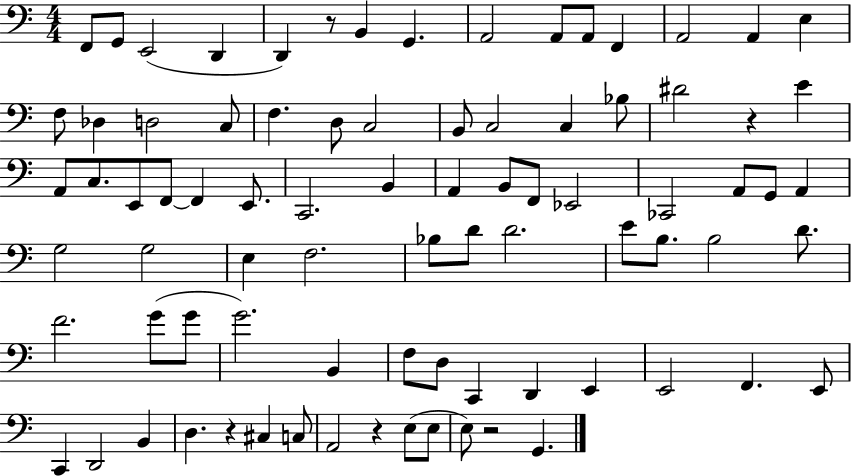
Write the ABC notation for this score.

X:1
T:
M:4/4
L:1/8
K:C clef=bass
F,, G,, (E,,4 D,,2 | D,,2) z B,,2 G,,3 | A,,4 A,, A,, F,,2 | A,,4 A,,2 E,2 |
F, _D,2 =D,4 C, | F,3 D, C,4 | B,, C,4 C,2 _B, | ^D4 z2 E2 |
A,, C,3/2 E,, F,,- F,,2 E,,3/2 | C,,6 B,,2 | A,,2 B,, F,, _E,,4 | _C,,4 A,, G,, A,,2 |
G,4 G,4 | E,2 F,6 | _B, D D6 | E B,3/2 B,4 D3/2 |
F6 (G G | G6) B,,2 | F, D, C,,2 D,,2 E,,2 | E,,4 F,,3 E,, |
C,,2 D,,4 B,,2 | D,3 z2 ^C,2 =C, | A,,4 z2 (E, E, | E,) z4 G,,3 |]